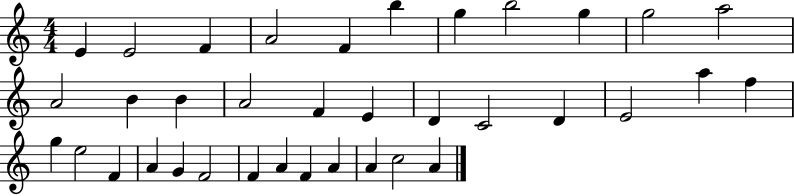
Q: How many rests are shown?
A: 0